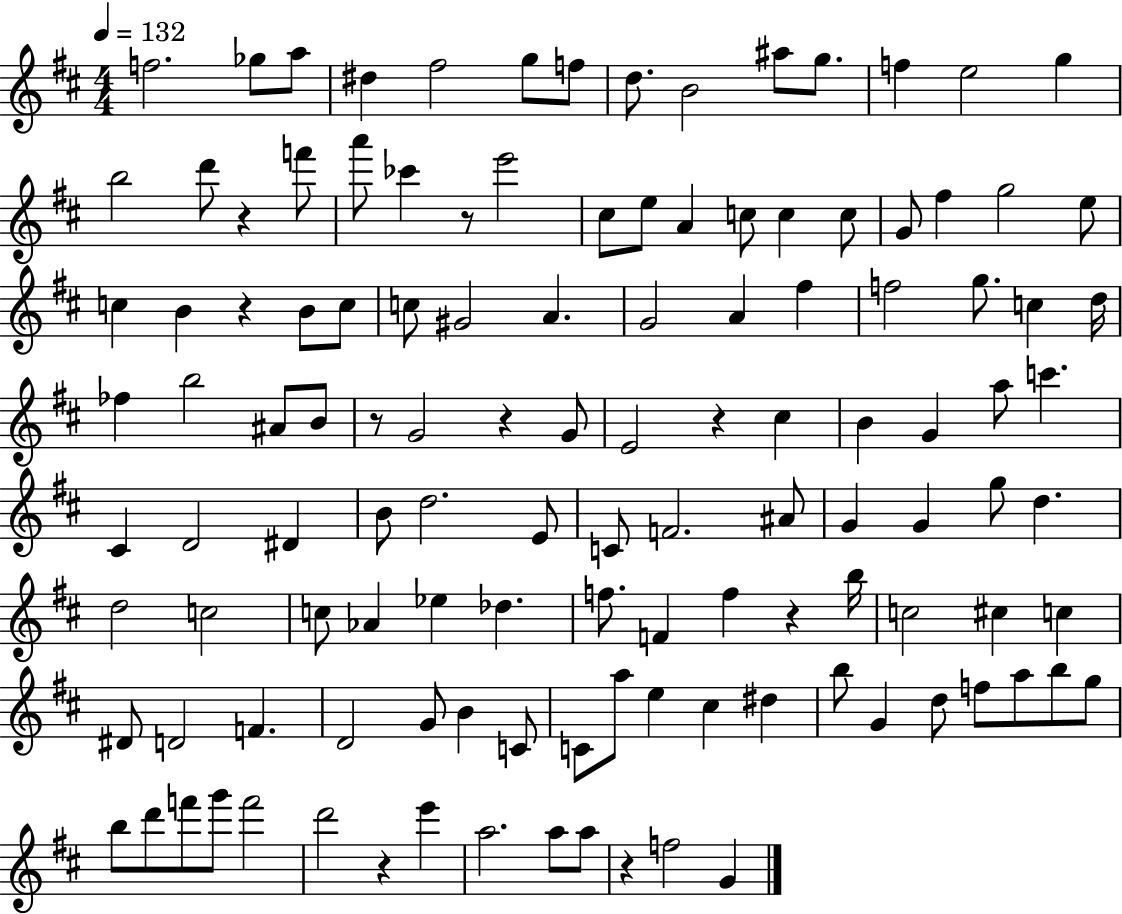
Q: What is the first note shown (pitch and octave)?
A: F5